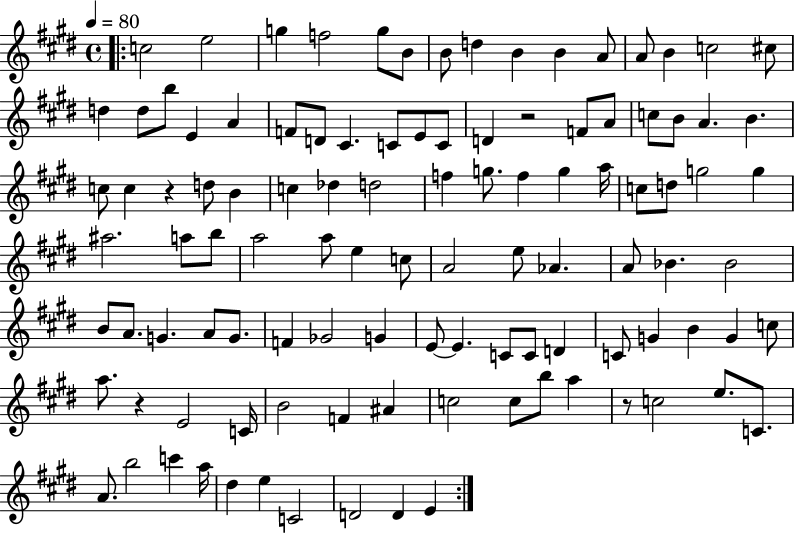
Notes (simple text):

C5/h E5/h G5/q F5/h G5/e B4/e B4/e D5/q B4/q B4/q A4/e A4/e B4/q C5/h C#5/e D5/q D5/e B5/e E4/q A4/q F4/e D4/e C#4/q. C4/e E4/e C4/e D4/q R/h F4/e A4/e C5/e B4/e A4/q. B4/q. C5/e C5/q R/q D5/e B4/q C5/q Db5/q D5/h F5/q G5/e. F5/q G5/q A5/s C5/e D5/e G5/h G5/q A#5/h. A5/e B5/e A5/h A5/e E5/q C5/e A4/h E5/e Ab4/q. A4/e Bb4/q. Bb4/h B4/e A4/e. G4/q. A4/e G4/e. F4/q Gb4/h G4/q E4/e E4/q. C4/e C4/e D4/q C4/e G4/q B4/q G4/q C5/e A5/e. R/q E4/h C4/s B4/h F4/q A#4/q C5/h C5/e B5/e A5/q R/e C5/h E5/e. C4/e. A4/e. B5/h C6/q A5/s D#5/q E5/q C4/h D4/h D4/q E4/q